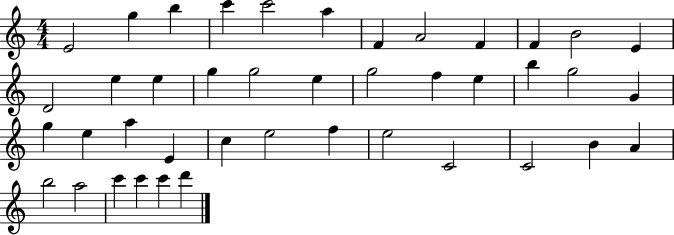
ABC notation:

X:1
T:
M:4/4
L:1/8
K:C
E4 g2 b2 | c'2 c'4 a2 | F2 A4 F2 | F2 B4 E2 |
D4 e2 e2 | g2 g4 e2 | g4 f2 e2 | b2 g4 G2 |
g2 e2 a2 E2 | c2 e4 f2 | e4 C4 | C4 B2 A2 |
b4 a4 | c'2 c'2 c'2 d'2 |]